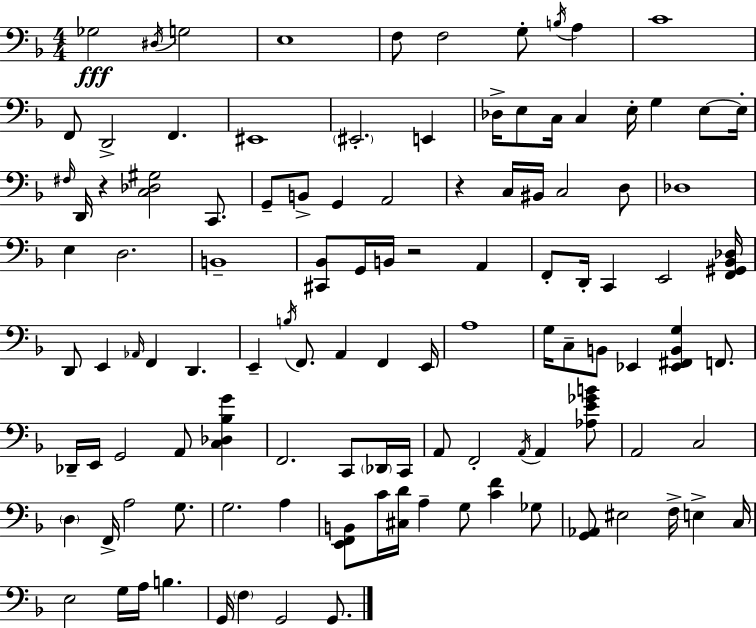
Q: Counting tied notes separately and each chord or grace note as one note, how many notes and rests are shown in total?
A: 112